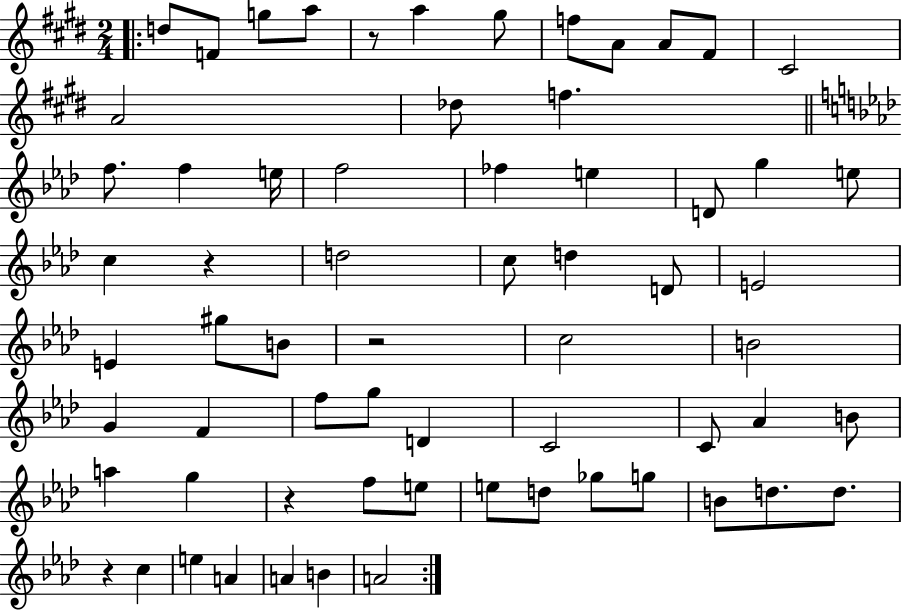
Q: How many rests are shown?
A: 5